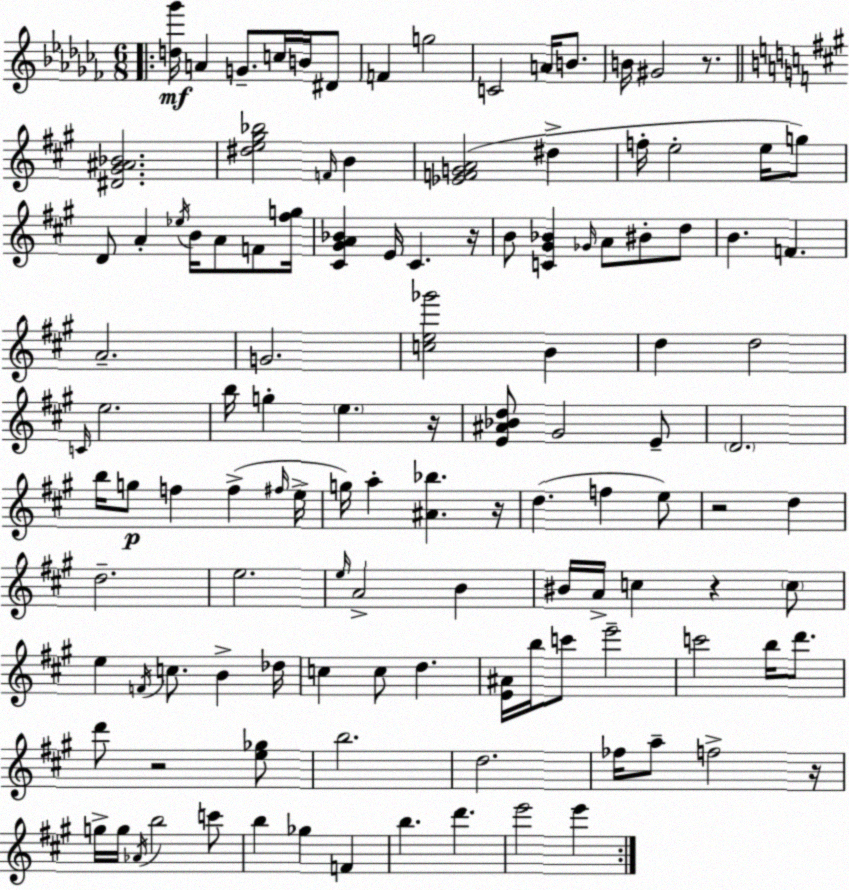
X:1
T:
M:6/8
L:1/8
K:Abm
|: !mf![=dg']/2 =A2 !tenuto!=G3/2 =c/2 =B/2 ^D | =F2 =g4 | =C4 =A/2 =B3/2 | =B/2 ^G4 z3/2 ||
K:A
[^DG^A_B]6 | [^deg_b]4 {=F/2} =B2 | ([_E=F=GA]4 !accent!^d2 | .=f/2 .e4 e/2 =g) |
D .A2 {/_e/2} B/2 A =F [^f=g]/2 | [CGA_B]2 E/2 C3 z/2 | B [=CG_B]2 {_G/2} A .^B d | B3 =F3 |
!tenuto!A6 | =G6 | [=ce_g']4 B2 | d2 d4 |
{=C/2} e6 | b/2 .=g2 e3 z/2 | [E^A_Bd] G4 !tenuto!E | D6 |
b/2 !p!=g =f2 (!accent!=f2 {^f/2} !accent!e/2 | =g/2) .a2 [^A_b]3 z/2 | (d3 =f2 e) | z4 d2 |
!tenuto!d6 | e6 | {e/2} !accent!A4 B2 | ^B/2 !accent!A/2 =c2 z2 =c |
e2 {/=F/2} =c3/2 !accent!B2 _d/2 | =c2 =c d3 | [E^A]/2 b/2 =c' !tenuto!e'4 | =c'4 b/2 d'3/2 |
d' z4 [e_g] | b6 | d6 | _f/2 !tenuto!a !accent!=f4 z/2 |
!accent!=g/2 =g/2 {/_A/2} b4 =c' | b2 _g2 =F2 | b3 d'3 | e'4 e'2 :|